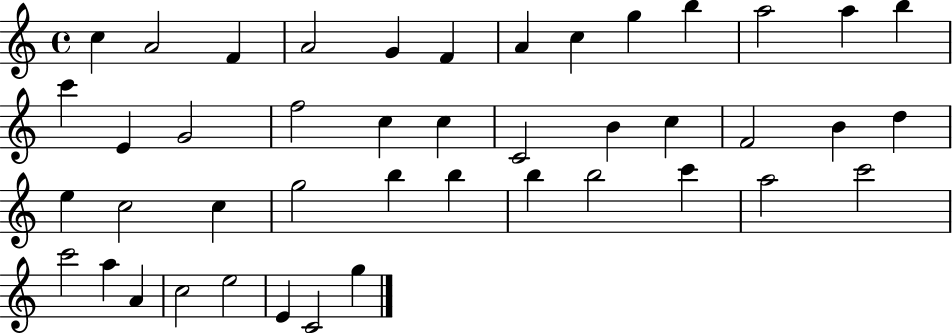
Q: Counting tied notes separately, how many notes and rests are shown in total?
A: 44